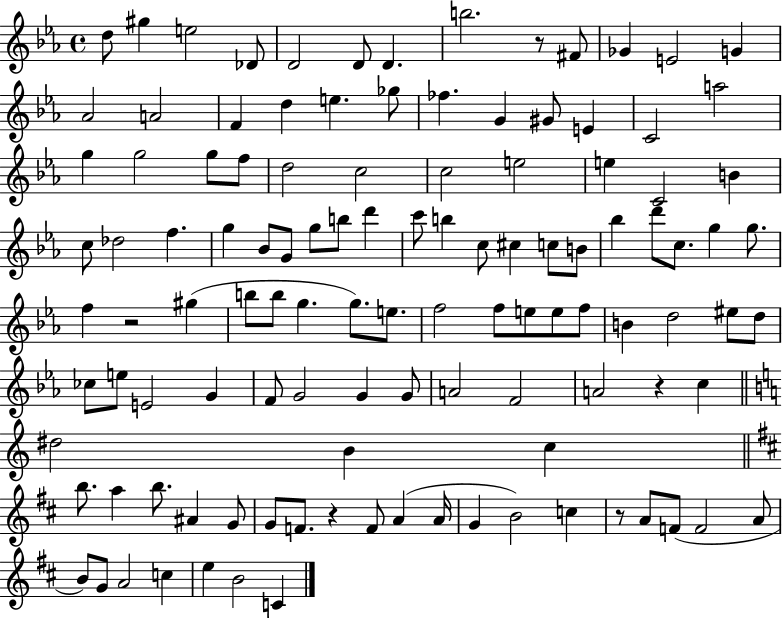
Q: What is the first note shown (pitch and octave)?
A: D5